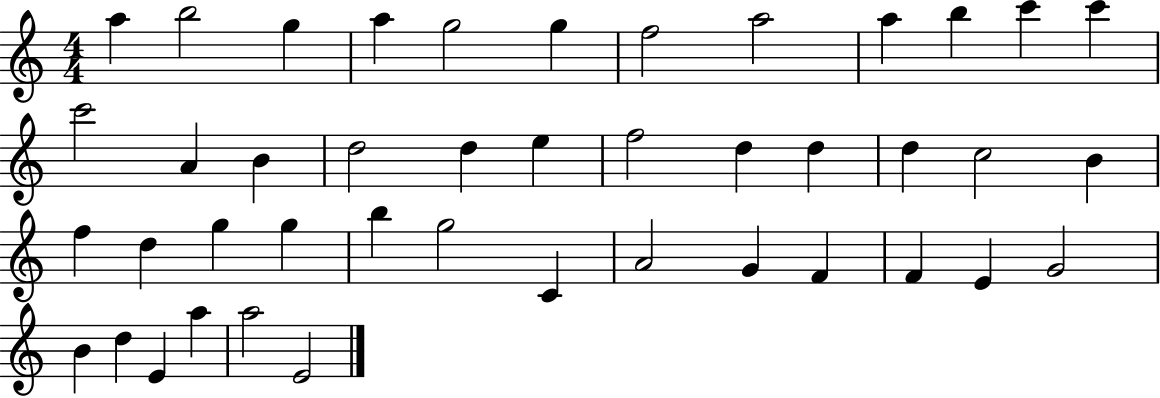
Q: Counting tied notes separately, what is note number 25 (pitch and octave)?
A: F5